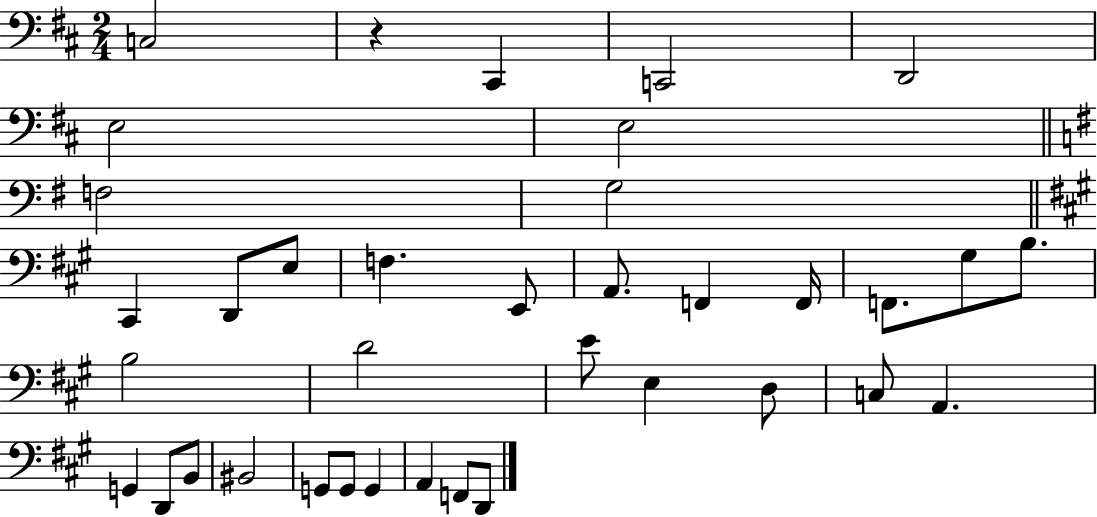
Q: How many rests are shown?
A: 1